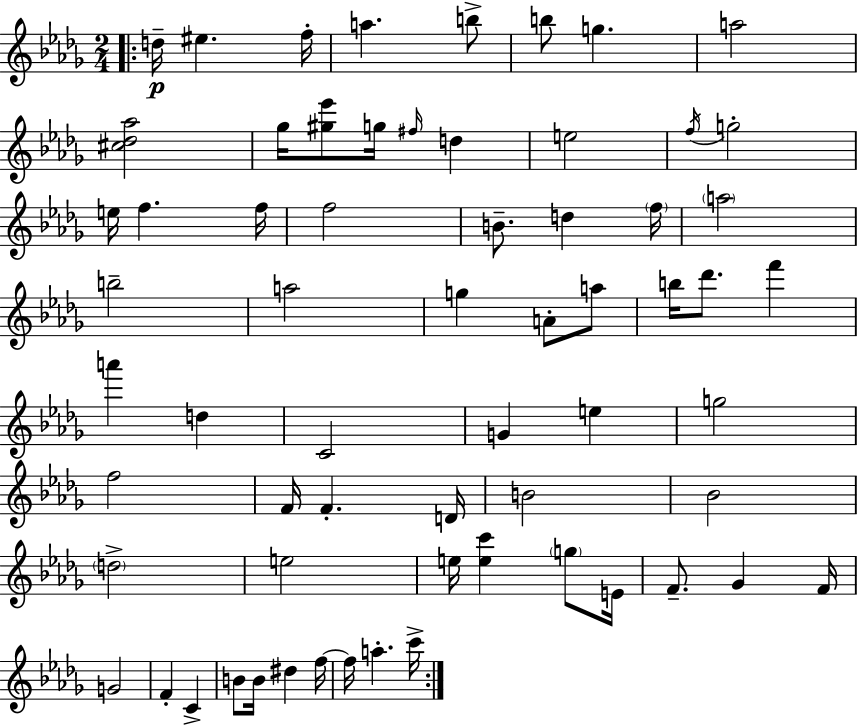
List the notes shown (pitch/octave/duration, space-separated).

D5/s E#5/q. F5/s A5/q. B5/e B5/e G5/q. A5/h [C#5,Db5,Ab5]/h Gb5/s [G#5,Eb6]/e G5/s {F#5/s} D5/q E5/h {F5/s} G5/h E5/s F5/q. F5/s F5/h B4/e. D5/q F5/s A5/h B5/h A5/h G5/q A4/e A5/e B5/s Db6/e. F6/q A6/q D5/q C4/h G4/q E5/q G5/h F5/h F4/s F4/q. D4/s B4/h Bb4/h D5/h E5/h E5/s [E5,C6]/q G5/e E4/s F4/e. Gb4/q F4/s G4/h F4/q C4/q B4/e B4/s D#5/q F5/s F5/s A5/q. C6/s